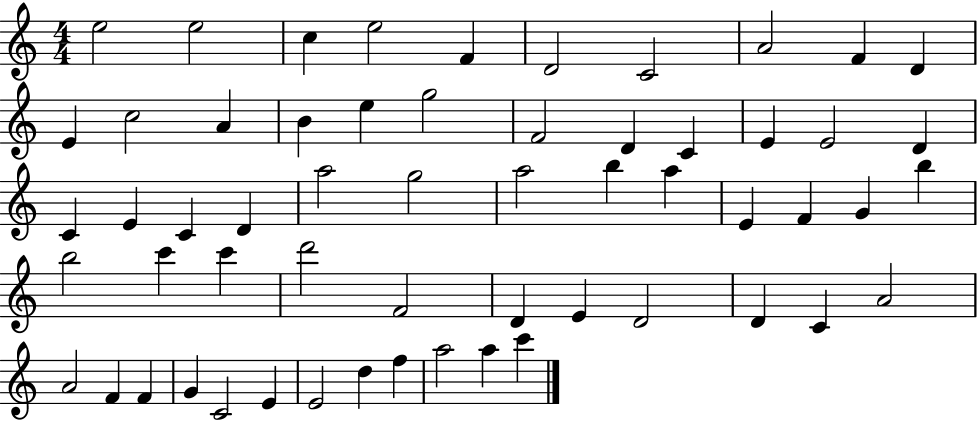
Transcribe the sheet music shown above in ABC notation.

X:1
T:
M:4/4
L:1/8
K:C
e4 e4 | c2 e4 F2 | D4 C4 | A4 F2 D2 |
E2 c4 A2 | B2 e2 g4 | F4 D2 C2 | E2 E4 D2 |
C2 E2 C2 D2 | a4 g4 | a4 b2 a2 | E2 F2 G2 b2 |
b4 c'2 c'2 | d'4 F4 | D2 E2 D4 | D2 C2 A4 |
A4 F2 F2 | G2 C4 E2 | E4 d2 f2 | a4 a2 c'2 |]